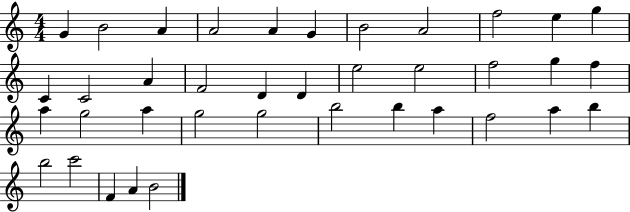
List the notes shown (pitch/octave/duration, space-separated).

G4/q B4/h A4/q A4/h A4/q G4/q B4/h A4/h F5/h E5/q G5/q C4/q C4/h A4/q F4/h D4/q D4/q E5/h E5/h F5/h G5/q F5/q A5/q G5/h A5/q G5/h G5/h B5/h B5/q A5/q F5/h A5/q B5/q B5/h C6/h F4/q A4/q B4/h